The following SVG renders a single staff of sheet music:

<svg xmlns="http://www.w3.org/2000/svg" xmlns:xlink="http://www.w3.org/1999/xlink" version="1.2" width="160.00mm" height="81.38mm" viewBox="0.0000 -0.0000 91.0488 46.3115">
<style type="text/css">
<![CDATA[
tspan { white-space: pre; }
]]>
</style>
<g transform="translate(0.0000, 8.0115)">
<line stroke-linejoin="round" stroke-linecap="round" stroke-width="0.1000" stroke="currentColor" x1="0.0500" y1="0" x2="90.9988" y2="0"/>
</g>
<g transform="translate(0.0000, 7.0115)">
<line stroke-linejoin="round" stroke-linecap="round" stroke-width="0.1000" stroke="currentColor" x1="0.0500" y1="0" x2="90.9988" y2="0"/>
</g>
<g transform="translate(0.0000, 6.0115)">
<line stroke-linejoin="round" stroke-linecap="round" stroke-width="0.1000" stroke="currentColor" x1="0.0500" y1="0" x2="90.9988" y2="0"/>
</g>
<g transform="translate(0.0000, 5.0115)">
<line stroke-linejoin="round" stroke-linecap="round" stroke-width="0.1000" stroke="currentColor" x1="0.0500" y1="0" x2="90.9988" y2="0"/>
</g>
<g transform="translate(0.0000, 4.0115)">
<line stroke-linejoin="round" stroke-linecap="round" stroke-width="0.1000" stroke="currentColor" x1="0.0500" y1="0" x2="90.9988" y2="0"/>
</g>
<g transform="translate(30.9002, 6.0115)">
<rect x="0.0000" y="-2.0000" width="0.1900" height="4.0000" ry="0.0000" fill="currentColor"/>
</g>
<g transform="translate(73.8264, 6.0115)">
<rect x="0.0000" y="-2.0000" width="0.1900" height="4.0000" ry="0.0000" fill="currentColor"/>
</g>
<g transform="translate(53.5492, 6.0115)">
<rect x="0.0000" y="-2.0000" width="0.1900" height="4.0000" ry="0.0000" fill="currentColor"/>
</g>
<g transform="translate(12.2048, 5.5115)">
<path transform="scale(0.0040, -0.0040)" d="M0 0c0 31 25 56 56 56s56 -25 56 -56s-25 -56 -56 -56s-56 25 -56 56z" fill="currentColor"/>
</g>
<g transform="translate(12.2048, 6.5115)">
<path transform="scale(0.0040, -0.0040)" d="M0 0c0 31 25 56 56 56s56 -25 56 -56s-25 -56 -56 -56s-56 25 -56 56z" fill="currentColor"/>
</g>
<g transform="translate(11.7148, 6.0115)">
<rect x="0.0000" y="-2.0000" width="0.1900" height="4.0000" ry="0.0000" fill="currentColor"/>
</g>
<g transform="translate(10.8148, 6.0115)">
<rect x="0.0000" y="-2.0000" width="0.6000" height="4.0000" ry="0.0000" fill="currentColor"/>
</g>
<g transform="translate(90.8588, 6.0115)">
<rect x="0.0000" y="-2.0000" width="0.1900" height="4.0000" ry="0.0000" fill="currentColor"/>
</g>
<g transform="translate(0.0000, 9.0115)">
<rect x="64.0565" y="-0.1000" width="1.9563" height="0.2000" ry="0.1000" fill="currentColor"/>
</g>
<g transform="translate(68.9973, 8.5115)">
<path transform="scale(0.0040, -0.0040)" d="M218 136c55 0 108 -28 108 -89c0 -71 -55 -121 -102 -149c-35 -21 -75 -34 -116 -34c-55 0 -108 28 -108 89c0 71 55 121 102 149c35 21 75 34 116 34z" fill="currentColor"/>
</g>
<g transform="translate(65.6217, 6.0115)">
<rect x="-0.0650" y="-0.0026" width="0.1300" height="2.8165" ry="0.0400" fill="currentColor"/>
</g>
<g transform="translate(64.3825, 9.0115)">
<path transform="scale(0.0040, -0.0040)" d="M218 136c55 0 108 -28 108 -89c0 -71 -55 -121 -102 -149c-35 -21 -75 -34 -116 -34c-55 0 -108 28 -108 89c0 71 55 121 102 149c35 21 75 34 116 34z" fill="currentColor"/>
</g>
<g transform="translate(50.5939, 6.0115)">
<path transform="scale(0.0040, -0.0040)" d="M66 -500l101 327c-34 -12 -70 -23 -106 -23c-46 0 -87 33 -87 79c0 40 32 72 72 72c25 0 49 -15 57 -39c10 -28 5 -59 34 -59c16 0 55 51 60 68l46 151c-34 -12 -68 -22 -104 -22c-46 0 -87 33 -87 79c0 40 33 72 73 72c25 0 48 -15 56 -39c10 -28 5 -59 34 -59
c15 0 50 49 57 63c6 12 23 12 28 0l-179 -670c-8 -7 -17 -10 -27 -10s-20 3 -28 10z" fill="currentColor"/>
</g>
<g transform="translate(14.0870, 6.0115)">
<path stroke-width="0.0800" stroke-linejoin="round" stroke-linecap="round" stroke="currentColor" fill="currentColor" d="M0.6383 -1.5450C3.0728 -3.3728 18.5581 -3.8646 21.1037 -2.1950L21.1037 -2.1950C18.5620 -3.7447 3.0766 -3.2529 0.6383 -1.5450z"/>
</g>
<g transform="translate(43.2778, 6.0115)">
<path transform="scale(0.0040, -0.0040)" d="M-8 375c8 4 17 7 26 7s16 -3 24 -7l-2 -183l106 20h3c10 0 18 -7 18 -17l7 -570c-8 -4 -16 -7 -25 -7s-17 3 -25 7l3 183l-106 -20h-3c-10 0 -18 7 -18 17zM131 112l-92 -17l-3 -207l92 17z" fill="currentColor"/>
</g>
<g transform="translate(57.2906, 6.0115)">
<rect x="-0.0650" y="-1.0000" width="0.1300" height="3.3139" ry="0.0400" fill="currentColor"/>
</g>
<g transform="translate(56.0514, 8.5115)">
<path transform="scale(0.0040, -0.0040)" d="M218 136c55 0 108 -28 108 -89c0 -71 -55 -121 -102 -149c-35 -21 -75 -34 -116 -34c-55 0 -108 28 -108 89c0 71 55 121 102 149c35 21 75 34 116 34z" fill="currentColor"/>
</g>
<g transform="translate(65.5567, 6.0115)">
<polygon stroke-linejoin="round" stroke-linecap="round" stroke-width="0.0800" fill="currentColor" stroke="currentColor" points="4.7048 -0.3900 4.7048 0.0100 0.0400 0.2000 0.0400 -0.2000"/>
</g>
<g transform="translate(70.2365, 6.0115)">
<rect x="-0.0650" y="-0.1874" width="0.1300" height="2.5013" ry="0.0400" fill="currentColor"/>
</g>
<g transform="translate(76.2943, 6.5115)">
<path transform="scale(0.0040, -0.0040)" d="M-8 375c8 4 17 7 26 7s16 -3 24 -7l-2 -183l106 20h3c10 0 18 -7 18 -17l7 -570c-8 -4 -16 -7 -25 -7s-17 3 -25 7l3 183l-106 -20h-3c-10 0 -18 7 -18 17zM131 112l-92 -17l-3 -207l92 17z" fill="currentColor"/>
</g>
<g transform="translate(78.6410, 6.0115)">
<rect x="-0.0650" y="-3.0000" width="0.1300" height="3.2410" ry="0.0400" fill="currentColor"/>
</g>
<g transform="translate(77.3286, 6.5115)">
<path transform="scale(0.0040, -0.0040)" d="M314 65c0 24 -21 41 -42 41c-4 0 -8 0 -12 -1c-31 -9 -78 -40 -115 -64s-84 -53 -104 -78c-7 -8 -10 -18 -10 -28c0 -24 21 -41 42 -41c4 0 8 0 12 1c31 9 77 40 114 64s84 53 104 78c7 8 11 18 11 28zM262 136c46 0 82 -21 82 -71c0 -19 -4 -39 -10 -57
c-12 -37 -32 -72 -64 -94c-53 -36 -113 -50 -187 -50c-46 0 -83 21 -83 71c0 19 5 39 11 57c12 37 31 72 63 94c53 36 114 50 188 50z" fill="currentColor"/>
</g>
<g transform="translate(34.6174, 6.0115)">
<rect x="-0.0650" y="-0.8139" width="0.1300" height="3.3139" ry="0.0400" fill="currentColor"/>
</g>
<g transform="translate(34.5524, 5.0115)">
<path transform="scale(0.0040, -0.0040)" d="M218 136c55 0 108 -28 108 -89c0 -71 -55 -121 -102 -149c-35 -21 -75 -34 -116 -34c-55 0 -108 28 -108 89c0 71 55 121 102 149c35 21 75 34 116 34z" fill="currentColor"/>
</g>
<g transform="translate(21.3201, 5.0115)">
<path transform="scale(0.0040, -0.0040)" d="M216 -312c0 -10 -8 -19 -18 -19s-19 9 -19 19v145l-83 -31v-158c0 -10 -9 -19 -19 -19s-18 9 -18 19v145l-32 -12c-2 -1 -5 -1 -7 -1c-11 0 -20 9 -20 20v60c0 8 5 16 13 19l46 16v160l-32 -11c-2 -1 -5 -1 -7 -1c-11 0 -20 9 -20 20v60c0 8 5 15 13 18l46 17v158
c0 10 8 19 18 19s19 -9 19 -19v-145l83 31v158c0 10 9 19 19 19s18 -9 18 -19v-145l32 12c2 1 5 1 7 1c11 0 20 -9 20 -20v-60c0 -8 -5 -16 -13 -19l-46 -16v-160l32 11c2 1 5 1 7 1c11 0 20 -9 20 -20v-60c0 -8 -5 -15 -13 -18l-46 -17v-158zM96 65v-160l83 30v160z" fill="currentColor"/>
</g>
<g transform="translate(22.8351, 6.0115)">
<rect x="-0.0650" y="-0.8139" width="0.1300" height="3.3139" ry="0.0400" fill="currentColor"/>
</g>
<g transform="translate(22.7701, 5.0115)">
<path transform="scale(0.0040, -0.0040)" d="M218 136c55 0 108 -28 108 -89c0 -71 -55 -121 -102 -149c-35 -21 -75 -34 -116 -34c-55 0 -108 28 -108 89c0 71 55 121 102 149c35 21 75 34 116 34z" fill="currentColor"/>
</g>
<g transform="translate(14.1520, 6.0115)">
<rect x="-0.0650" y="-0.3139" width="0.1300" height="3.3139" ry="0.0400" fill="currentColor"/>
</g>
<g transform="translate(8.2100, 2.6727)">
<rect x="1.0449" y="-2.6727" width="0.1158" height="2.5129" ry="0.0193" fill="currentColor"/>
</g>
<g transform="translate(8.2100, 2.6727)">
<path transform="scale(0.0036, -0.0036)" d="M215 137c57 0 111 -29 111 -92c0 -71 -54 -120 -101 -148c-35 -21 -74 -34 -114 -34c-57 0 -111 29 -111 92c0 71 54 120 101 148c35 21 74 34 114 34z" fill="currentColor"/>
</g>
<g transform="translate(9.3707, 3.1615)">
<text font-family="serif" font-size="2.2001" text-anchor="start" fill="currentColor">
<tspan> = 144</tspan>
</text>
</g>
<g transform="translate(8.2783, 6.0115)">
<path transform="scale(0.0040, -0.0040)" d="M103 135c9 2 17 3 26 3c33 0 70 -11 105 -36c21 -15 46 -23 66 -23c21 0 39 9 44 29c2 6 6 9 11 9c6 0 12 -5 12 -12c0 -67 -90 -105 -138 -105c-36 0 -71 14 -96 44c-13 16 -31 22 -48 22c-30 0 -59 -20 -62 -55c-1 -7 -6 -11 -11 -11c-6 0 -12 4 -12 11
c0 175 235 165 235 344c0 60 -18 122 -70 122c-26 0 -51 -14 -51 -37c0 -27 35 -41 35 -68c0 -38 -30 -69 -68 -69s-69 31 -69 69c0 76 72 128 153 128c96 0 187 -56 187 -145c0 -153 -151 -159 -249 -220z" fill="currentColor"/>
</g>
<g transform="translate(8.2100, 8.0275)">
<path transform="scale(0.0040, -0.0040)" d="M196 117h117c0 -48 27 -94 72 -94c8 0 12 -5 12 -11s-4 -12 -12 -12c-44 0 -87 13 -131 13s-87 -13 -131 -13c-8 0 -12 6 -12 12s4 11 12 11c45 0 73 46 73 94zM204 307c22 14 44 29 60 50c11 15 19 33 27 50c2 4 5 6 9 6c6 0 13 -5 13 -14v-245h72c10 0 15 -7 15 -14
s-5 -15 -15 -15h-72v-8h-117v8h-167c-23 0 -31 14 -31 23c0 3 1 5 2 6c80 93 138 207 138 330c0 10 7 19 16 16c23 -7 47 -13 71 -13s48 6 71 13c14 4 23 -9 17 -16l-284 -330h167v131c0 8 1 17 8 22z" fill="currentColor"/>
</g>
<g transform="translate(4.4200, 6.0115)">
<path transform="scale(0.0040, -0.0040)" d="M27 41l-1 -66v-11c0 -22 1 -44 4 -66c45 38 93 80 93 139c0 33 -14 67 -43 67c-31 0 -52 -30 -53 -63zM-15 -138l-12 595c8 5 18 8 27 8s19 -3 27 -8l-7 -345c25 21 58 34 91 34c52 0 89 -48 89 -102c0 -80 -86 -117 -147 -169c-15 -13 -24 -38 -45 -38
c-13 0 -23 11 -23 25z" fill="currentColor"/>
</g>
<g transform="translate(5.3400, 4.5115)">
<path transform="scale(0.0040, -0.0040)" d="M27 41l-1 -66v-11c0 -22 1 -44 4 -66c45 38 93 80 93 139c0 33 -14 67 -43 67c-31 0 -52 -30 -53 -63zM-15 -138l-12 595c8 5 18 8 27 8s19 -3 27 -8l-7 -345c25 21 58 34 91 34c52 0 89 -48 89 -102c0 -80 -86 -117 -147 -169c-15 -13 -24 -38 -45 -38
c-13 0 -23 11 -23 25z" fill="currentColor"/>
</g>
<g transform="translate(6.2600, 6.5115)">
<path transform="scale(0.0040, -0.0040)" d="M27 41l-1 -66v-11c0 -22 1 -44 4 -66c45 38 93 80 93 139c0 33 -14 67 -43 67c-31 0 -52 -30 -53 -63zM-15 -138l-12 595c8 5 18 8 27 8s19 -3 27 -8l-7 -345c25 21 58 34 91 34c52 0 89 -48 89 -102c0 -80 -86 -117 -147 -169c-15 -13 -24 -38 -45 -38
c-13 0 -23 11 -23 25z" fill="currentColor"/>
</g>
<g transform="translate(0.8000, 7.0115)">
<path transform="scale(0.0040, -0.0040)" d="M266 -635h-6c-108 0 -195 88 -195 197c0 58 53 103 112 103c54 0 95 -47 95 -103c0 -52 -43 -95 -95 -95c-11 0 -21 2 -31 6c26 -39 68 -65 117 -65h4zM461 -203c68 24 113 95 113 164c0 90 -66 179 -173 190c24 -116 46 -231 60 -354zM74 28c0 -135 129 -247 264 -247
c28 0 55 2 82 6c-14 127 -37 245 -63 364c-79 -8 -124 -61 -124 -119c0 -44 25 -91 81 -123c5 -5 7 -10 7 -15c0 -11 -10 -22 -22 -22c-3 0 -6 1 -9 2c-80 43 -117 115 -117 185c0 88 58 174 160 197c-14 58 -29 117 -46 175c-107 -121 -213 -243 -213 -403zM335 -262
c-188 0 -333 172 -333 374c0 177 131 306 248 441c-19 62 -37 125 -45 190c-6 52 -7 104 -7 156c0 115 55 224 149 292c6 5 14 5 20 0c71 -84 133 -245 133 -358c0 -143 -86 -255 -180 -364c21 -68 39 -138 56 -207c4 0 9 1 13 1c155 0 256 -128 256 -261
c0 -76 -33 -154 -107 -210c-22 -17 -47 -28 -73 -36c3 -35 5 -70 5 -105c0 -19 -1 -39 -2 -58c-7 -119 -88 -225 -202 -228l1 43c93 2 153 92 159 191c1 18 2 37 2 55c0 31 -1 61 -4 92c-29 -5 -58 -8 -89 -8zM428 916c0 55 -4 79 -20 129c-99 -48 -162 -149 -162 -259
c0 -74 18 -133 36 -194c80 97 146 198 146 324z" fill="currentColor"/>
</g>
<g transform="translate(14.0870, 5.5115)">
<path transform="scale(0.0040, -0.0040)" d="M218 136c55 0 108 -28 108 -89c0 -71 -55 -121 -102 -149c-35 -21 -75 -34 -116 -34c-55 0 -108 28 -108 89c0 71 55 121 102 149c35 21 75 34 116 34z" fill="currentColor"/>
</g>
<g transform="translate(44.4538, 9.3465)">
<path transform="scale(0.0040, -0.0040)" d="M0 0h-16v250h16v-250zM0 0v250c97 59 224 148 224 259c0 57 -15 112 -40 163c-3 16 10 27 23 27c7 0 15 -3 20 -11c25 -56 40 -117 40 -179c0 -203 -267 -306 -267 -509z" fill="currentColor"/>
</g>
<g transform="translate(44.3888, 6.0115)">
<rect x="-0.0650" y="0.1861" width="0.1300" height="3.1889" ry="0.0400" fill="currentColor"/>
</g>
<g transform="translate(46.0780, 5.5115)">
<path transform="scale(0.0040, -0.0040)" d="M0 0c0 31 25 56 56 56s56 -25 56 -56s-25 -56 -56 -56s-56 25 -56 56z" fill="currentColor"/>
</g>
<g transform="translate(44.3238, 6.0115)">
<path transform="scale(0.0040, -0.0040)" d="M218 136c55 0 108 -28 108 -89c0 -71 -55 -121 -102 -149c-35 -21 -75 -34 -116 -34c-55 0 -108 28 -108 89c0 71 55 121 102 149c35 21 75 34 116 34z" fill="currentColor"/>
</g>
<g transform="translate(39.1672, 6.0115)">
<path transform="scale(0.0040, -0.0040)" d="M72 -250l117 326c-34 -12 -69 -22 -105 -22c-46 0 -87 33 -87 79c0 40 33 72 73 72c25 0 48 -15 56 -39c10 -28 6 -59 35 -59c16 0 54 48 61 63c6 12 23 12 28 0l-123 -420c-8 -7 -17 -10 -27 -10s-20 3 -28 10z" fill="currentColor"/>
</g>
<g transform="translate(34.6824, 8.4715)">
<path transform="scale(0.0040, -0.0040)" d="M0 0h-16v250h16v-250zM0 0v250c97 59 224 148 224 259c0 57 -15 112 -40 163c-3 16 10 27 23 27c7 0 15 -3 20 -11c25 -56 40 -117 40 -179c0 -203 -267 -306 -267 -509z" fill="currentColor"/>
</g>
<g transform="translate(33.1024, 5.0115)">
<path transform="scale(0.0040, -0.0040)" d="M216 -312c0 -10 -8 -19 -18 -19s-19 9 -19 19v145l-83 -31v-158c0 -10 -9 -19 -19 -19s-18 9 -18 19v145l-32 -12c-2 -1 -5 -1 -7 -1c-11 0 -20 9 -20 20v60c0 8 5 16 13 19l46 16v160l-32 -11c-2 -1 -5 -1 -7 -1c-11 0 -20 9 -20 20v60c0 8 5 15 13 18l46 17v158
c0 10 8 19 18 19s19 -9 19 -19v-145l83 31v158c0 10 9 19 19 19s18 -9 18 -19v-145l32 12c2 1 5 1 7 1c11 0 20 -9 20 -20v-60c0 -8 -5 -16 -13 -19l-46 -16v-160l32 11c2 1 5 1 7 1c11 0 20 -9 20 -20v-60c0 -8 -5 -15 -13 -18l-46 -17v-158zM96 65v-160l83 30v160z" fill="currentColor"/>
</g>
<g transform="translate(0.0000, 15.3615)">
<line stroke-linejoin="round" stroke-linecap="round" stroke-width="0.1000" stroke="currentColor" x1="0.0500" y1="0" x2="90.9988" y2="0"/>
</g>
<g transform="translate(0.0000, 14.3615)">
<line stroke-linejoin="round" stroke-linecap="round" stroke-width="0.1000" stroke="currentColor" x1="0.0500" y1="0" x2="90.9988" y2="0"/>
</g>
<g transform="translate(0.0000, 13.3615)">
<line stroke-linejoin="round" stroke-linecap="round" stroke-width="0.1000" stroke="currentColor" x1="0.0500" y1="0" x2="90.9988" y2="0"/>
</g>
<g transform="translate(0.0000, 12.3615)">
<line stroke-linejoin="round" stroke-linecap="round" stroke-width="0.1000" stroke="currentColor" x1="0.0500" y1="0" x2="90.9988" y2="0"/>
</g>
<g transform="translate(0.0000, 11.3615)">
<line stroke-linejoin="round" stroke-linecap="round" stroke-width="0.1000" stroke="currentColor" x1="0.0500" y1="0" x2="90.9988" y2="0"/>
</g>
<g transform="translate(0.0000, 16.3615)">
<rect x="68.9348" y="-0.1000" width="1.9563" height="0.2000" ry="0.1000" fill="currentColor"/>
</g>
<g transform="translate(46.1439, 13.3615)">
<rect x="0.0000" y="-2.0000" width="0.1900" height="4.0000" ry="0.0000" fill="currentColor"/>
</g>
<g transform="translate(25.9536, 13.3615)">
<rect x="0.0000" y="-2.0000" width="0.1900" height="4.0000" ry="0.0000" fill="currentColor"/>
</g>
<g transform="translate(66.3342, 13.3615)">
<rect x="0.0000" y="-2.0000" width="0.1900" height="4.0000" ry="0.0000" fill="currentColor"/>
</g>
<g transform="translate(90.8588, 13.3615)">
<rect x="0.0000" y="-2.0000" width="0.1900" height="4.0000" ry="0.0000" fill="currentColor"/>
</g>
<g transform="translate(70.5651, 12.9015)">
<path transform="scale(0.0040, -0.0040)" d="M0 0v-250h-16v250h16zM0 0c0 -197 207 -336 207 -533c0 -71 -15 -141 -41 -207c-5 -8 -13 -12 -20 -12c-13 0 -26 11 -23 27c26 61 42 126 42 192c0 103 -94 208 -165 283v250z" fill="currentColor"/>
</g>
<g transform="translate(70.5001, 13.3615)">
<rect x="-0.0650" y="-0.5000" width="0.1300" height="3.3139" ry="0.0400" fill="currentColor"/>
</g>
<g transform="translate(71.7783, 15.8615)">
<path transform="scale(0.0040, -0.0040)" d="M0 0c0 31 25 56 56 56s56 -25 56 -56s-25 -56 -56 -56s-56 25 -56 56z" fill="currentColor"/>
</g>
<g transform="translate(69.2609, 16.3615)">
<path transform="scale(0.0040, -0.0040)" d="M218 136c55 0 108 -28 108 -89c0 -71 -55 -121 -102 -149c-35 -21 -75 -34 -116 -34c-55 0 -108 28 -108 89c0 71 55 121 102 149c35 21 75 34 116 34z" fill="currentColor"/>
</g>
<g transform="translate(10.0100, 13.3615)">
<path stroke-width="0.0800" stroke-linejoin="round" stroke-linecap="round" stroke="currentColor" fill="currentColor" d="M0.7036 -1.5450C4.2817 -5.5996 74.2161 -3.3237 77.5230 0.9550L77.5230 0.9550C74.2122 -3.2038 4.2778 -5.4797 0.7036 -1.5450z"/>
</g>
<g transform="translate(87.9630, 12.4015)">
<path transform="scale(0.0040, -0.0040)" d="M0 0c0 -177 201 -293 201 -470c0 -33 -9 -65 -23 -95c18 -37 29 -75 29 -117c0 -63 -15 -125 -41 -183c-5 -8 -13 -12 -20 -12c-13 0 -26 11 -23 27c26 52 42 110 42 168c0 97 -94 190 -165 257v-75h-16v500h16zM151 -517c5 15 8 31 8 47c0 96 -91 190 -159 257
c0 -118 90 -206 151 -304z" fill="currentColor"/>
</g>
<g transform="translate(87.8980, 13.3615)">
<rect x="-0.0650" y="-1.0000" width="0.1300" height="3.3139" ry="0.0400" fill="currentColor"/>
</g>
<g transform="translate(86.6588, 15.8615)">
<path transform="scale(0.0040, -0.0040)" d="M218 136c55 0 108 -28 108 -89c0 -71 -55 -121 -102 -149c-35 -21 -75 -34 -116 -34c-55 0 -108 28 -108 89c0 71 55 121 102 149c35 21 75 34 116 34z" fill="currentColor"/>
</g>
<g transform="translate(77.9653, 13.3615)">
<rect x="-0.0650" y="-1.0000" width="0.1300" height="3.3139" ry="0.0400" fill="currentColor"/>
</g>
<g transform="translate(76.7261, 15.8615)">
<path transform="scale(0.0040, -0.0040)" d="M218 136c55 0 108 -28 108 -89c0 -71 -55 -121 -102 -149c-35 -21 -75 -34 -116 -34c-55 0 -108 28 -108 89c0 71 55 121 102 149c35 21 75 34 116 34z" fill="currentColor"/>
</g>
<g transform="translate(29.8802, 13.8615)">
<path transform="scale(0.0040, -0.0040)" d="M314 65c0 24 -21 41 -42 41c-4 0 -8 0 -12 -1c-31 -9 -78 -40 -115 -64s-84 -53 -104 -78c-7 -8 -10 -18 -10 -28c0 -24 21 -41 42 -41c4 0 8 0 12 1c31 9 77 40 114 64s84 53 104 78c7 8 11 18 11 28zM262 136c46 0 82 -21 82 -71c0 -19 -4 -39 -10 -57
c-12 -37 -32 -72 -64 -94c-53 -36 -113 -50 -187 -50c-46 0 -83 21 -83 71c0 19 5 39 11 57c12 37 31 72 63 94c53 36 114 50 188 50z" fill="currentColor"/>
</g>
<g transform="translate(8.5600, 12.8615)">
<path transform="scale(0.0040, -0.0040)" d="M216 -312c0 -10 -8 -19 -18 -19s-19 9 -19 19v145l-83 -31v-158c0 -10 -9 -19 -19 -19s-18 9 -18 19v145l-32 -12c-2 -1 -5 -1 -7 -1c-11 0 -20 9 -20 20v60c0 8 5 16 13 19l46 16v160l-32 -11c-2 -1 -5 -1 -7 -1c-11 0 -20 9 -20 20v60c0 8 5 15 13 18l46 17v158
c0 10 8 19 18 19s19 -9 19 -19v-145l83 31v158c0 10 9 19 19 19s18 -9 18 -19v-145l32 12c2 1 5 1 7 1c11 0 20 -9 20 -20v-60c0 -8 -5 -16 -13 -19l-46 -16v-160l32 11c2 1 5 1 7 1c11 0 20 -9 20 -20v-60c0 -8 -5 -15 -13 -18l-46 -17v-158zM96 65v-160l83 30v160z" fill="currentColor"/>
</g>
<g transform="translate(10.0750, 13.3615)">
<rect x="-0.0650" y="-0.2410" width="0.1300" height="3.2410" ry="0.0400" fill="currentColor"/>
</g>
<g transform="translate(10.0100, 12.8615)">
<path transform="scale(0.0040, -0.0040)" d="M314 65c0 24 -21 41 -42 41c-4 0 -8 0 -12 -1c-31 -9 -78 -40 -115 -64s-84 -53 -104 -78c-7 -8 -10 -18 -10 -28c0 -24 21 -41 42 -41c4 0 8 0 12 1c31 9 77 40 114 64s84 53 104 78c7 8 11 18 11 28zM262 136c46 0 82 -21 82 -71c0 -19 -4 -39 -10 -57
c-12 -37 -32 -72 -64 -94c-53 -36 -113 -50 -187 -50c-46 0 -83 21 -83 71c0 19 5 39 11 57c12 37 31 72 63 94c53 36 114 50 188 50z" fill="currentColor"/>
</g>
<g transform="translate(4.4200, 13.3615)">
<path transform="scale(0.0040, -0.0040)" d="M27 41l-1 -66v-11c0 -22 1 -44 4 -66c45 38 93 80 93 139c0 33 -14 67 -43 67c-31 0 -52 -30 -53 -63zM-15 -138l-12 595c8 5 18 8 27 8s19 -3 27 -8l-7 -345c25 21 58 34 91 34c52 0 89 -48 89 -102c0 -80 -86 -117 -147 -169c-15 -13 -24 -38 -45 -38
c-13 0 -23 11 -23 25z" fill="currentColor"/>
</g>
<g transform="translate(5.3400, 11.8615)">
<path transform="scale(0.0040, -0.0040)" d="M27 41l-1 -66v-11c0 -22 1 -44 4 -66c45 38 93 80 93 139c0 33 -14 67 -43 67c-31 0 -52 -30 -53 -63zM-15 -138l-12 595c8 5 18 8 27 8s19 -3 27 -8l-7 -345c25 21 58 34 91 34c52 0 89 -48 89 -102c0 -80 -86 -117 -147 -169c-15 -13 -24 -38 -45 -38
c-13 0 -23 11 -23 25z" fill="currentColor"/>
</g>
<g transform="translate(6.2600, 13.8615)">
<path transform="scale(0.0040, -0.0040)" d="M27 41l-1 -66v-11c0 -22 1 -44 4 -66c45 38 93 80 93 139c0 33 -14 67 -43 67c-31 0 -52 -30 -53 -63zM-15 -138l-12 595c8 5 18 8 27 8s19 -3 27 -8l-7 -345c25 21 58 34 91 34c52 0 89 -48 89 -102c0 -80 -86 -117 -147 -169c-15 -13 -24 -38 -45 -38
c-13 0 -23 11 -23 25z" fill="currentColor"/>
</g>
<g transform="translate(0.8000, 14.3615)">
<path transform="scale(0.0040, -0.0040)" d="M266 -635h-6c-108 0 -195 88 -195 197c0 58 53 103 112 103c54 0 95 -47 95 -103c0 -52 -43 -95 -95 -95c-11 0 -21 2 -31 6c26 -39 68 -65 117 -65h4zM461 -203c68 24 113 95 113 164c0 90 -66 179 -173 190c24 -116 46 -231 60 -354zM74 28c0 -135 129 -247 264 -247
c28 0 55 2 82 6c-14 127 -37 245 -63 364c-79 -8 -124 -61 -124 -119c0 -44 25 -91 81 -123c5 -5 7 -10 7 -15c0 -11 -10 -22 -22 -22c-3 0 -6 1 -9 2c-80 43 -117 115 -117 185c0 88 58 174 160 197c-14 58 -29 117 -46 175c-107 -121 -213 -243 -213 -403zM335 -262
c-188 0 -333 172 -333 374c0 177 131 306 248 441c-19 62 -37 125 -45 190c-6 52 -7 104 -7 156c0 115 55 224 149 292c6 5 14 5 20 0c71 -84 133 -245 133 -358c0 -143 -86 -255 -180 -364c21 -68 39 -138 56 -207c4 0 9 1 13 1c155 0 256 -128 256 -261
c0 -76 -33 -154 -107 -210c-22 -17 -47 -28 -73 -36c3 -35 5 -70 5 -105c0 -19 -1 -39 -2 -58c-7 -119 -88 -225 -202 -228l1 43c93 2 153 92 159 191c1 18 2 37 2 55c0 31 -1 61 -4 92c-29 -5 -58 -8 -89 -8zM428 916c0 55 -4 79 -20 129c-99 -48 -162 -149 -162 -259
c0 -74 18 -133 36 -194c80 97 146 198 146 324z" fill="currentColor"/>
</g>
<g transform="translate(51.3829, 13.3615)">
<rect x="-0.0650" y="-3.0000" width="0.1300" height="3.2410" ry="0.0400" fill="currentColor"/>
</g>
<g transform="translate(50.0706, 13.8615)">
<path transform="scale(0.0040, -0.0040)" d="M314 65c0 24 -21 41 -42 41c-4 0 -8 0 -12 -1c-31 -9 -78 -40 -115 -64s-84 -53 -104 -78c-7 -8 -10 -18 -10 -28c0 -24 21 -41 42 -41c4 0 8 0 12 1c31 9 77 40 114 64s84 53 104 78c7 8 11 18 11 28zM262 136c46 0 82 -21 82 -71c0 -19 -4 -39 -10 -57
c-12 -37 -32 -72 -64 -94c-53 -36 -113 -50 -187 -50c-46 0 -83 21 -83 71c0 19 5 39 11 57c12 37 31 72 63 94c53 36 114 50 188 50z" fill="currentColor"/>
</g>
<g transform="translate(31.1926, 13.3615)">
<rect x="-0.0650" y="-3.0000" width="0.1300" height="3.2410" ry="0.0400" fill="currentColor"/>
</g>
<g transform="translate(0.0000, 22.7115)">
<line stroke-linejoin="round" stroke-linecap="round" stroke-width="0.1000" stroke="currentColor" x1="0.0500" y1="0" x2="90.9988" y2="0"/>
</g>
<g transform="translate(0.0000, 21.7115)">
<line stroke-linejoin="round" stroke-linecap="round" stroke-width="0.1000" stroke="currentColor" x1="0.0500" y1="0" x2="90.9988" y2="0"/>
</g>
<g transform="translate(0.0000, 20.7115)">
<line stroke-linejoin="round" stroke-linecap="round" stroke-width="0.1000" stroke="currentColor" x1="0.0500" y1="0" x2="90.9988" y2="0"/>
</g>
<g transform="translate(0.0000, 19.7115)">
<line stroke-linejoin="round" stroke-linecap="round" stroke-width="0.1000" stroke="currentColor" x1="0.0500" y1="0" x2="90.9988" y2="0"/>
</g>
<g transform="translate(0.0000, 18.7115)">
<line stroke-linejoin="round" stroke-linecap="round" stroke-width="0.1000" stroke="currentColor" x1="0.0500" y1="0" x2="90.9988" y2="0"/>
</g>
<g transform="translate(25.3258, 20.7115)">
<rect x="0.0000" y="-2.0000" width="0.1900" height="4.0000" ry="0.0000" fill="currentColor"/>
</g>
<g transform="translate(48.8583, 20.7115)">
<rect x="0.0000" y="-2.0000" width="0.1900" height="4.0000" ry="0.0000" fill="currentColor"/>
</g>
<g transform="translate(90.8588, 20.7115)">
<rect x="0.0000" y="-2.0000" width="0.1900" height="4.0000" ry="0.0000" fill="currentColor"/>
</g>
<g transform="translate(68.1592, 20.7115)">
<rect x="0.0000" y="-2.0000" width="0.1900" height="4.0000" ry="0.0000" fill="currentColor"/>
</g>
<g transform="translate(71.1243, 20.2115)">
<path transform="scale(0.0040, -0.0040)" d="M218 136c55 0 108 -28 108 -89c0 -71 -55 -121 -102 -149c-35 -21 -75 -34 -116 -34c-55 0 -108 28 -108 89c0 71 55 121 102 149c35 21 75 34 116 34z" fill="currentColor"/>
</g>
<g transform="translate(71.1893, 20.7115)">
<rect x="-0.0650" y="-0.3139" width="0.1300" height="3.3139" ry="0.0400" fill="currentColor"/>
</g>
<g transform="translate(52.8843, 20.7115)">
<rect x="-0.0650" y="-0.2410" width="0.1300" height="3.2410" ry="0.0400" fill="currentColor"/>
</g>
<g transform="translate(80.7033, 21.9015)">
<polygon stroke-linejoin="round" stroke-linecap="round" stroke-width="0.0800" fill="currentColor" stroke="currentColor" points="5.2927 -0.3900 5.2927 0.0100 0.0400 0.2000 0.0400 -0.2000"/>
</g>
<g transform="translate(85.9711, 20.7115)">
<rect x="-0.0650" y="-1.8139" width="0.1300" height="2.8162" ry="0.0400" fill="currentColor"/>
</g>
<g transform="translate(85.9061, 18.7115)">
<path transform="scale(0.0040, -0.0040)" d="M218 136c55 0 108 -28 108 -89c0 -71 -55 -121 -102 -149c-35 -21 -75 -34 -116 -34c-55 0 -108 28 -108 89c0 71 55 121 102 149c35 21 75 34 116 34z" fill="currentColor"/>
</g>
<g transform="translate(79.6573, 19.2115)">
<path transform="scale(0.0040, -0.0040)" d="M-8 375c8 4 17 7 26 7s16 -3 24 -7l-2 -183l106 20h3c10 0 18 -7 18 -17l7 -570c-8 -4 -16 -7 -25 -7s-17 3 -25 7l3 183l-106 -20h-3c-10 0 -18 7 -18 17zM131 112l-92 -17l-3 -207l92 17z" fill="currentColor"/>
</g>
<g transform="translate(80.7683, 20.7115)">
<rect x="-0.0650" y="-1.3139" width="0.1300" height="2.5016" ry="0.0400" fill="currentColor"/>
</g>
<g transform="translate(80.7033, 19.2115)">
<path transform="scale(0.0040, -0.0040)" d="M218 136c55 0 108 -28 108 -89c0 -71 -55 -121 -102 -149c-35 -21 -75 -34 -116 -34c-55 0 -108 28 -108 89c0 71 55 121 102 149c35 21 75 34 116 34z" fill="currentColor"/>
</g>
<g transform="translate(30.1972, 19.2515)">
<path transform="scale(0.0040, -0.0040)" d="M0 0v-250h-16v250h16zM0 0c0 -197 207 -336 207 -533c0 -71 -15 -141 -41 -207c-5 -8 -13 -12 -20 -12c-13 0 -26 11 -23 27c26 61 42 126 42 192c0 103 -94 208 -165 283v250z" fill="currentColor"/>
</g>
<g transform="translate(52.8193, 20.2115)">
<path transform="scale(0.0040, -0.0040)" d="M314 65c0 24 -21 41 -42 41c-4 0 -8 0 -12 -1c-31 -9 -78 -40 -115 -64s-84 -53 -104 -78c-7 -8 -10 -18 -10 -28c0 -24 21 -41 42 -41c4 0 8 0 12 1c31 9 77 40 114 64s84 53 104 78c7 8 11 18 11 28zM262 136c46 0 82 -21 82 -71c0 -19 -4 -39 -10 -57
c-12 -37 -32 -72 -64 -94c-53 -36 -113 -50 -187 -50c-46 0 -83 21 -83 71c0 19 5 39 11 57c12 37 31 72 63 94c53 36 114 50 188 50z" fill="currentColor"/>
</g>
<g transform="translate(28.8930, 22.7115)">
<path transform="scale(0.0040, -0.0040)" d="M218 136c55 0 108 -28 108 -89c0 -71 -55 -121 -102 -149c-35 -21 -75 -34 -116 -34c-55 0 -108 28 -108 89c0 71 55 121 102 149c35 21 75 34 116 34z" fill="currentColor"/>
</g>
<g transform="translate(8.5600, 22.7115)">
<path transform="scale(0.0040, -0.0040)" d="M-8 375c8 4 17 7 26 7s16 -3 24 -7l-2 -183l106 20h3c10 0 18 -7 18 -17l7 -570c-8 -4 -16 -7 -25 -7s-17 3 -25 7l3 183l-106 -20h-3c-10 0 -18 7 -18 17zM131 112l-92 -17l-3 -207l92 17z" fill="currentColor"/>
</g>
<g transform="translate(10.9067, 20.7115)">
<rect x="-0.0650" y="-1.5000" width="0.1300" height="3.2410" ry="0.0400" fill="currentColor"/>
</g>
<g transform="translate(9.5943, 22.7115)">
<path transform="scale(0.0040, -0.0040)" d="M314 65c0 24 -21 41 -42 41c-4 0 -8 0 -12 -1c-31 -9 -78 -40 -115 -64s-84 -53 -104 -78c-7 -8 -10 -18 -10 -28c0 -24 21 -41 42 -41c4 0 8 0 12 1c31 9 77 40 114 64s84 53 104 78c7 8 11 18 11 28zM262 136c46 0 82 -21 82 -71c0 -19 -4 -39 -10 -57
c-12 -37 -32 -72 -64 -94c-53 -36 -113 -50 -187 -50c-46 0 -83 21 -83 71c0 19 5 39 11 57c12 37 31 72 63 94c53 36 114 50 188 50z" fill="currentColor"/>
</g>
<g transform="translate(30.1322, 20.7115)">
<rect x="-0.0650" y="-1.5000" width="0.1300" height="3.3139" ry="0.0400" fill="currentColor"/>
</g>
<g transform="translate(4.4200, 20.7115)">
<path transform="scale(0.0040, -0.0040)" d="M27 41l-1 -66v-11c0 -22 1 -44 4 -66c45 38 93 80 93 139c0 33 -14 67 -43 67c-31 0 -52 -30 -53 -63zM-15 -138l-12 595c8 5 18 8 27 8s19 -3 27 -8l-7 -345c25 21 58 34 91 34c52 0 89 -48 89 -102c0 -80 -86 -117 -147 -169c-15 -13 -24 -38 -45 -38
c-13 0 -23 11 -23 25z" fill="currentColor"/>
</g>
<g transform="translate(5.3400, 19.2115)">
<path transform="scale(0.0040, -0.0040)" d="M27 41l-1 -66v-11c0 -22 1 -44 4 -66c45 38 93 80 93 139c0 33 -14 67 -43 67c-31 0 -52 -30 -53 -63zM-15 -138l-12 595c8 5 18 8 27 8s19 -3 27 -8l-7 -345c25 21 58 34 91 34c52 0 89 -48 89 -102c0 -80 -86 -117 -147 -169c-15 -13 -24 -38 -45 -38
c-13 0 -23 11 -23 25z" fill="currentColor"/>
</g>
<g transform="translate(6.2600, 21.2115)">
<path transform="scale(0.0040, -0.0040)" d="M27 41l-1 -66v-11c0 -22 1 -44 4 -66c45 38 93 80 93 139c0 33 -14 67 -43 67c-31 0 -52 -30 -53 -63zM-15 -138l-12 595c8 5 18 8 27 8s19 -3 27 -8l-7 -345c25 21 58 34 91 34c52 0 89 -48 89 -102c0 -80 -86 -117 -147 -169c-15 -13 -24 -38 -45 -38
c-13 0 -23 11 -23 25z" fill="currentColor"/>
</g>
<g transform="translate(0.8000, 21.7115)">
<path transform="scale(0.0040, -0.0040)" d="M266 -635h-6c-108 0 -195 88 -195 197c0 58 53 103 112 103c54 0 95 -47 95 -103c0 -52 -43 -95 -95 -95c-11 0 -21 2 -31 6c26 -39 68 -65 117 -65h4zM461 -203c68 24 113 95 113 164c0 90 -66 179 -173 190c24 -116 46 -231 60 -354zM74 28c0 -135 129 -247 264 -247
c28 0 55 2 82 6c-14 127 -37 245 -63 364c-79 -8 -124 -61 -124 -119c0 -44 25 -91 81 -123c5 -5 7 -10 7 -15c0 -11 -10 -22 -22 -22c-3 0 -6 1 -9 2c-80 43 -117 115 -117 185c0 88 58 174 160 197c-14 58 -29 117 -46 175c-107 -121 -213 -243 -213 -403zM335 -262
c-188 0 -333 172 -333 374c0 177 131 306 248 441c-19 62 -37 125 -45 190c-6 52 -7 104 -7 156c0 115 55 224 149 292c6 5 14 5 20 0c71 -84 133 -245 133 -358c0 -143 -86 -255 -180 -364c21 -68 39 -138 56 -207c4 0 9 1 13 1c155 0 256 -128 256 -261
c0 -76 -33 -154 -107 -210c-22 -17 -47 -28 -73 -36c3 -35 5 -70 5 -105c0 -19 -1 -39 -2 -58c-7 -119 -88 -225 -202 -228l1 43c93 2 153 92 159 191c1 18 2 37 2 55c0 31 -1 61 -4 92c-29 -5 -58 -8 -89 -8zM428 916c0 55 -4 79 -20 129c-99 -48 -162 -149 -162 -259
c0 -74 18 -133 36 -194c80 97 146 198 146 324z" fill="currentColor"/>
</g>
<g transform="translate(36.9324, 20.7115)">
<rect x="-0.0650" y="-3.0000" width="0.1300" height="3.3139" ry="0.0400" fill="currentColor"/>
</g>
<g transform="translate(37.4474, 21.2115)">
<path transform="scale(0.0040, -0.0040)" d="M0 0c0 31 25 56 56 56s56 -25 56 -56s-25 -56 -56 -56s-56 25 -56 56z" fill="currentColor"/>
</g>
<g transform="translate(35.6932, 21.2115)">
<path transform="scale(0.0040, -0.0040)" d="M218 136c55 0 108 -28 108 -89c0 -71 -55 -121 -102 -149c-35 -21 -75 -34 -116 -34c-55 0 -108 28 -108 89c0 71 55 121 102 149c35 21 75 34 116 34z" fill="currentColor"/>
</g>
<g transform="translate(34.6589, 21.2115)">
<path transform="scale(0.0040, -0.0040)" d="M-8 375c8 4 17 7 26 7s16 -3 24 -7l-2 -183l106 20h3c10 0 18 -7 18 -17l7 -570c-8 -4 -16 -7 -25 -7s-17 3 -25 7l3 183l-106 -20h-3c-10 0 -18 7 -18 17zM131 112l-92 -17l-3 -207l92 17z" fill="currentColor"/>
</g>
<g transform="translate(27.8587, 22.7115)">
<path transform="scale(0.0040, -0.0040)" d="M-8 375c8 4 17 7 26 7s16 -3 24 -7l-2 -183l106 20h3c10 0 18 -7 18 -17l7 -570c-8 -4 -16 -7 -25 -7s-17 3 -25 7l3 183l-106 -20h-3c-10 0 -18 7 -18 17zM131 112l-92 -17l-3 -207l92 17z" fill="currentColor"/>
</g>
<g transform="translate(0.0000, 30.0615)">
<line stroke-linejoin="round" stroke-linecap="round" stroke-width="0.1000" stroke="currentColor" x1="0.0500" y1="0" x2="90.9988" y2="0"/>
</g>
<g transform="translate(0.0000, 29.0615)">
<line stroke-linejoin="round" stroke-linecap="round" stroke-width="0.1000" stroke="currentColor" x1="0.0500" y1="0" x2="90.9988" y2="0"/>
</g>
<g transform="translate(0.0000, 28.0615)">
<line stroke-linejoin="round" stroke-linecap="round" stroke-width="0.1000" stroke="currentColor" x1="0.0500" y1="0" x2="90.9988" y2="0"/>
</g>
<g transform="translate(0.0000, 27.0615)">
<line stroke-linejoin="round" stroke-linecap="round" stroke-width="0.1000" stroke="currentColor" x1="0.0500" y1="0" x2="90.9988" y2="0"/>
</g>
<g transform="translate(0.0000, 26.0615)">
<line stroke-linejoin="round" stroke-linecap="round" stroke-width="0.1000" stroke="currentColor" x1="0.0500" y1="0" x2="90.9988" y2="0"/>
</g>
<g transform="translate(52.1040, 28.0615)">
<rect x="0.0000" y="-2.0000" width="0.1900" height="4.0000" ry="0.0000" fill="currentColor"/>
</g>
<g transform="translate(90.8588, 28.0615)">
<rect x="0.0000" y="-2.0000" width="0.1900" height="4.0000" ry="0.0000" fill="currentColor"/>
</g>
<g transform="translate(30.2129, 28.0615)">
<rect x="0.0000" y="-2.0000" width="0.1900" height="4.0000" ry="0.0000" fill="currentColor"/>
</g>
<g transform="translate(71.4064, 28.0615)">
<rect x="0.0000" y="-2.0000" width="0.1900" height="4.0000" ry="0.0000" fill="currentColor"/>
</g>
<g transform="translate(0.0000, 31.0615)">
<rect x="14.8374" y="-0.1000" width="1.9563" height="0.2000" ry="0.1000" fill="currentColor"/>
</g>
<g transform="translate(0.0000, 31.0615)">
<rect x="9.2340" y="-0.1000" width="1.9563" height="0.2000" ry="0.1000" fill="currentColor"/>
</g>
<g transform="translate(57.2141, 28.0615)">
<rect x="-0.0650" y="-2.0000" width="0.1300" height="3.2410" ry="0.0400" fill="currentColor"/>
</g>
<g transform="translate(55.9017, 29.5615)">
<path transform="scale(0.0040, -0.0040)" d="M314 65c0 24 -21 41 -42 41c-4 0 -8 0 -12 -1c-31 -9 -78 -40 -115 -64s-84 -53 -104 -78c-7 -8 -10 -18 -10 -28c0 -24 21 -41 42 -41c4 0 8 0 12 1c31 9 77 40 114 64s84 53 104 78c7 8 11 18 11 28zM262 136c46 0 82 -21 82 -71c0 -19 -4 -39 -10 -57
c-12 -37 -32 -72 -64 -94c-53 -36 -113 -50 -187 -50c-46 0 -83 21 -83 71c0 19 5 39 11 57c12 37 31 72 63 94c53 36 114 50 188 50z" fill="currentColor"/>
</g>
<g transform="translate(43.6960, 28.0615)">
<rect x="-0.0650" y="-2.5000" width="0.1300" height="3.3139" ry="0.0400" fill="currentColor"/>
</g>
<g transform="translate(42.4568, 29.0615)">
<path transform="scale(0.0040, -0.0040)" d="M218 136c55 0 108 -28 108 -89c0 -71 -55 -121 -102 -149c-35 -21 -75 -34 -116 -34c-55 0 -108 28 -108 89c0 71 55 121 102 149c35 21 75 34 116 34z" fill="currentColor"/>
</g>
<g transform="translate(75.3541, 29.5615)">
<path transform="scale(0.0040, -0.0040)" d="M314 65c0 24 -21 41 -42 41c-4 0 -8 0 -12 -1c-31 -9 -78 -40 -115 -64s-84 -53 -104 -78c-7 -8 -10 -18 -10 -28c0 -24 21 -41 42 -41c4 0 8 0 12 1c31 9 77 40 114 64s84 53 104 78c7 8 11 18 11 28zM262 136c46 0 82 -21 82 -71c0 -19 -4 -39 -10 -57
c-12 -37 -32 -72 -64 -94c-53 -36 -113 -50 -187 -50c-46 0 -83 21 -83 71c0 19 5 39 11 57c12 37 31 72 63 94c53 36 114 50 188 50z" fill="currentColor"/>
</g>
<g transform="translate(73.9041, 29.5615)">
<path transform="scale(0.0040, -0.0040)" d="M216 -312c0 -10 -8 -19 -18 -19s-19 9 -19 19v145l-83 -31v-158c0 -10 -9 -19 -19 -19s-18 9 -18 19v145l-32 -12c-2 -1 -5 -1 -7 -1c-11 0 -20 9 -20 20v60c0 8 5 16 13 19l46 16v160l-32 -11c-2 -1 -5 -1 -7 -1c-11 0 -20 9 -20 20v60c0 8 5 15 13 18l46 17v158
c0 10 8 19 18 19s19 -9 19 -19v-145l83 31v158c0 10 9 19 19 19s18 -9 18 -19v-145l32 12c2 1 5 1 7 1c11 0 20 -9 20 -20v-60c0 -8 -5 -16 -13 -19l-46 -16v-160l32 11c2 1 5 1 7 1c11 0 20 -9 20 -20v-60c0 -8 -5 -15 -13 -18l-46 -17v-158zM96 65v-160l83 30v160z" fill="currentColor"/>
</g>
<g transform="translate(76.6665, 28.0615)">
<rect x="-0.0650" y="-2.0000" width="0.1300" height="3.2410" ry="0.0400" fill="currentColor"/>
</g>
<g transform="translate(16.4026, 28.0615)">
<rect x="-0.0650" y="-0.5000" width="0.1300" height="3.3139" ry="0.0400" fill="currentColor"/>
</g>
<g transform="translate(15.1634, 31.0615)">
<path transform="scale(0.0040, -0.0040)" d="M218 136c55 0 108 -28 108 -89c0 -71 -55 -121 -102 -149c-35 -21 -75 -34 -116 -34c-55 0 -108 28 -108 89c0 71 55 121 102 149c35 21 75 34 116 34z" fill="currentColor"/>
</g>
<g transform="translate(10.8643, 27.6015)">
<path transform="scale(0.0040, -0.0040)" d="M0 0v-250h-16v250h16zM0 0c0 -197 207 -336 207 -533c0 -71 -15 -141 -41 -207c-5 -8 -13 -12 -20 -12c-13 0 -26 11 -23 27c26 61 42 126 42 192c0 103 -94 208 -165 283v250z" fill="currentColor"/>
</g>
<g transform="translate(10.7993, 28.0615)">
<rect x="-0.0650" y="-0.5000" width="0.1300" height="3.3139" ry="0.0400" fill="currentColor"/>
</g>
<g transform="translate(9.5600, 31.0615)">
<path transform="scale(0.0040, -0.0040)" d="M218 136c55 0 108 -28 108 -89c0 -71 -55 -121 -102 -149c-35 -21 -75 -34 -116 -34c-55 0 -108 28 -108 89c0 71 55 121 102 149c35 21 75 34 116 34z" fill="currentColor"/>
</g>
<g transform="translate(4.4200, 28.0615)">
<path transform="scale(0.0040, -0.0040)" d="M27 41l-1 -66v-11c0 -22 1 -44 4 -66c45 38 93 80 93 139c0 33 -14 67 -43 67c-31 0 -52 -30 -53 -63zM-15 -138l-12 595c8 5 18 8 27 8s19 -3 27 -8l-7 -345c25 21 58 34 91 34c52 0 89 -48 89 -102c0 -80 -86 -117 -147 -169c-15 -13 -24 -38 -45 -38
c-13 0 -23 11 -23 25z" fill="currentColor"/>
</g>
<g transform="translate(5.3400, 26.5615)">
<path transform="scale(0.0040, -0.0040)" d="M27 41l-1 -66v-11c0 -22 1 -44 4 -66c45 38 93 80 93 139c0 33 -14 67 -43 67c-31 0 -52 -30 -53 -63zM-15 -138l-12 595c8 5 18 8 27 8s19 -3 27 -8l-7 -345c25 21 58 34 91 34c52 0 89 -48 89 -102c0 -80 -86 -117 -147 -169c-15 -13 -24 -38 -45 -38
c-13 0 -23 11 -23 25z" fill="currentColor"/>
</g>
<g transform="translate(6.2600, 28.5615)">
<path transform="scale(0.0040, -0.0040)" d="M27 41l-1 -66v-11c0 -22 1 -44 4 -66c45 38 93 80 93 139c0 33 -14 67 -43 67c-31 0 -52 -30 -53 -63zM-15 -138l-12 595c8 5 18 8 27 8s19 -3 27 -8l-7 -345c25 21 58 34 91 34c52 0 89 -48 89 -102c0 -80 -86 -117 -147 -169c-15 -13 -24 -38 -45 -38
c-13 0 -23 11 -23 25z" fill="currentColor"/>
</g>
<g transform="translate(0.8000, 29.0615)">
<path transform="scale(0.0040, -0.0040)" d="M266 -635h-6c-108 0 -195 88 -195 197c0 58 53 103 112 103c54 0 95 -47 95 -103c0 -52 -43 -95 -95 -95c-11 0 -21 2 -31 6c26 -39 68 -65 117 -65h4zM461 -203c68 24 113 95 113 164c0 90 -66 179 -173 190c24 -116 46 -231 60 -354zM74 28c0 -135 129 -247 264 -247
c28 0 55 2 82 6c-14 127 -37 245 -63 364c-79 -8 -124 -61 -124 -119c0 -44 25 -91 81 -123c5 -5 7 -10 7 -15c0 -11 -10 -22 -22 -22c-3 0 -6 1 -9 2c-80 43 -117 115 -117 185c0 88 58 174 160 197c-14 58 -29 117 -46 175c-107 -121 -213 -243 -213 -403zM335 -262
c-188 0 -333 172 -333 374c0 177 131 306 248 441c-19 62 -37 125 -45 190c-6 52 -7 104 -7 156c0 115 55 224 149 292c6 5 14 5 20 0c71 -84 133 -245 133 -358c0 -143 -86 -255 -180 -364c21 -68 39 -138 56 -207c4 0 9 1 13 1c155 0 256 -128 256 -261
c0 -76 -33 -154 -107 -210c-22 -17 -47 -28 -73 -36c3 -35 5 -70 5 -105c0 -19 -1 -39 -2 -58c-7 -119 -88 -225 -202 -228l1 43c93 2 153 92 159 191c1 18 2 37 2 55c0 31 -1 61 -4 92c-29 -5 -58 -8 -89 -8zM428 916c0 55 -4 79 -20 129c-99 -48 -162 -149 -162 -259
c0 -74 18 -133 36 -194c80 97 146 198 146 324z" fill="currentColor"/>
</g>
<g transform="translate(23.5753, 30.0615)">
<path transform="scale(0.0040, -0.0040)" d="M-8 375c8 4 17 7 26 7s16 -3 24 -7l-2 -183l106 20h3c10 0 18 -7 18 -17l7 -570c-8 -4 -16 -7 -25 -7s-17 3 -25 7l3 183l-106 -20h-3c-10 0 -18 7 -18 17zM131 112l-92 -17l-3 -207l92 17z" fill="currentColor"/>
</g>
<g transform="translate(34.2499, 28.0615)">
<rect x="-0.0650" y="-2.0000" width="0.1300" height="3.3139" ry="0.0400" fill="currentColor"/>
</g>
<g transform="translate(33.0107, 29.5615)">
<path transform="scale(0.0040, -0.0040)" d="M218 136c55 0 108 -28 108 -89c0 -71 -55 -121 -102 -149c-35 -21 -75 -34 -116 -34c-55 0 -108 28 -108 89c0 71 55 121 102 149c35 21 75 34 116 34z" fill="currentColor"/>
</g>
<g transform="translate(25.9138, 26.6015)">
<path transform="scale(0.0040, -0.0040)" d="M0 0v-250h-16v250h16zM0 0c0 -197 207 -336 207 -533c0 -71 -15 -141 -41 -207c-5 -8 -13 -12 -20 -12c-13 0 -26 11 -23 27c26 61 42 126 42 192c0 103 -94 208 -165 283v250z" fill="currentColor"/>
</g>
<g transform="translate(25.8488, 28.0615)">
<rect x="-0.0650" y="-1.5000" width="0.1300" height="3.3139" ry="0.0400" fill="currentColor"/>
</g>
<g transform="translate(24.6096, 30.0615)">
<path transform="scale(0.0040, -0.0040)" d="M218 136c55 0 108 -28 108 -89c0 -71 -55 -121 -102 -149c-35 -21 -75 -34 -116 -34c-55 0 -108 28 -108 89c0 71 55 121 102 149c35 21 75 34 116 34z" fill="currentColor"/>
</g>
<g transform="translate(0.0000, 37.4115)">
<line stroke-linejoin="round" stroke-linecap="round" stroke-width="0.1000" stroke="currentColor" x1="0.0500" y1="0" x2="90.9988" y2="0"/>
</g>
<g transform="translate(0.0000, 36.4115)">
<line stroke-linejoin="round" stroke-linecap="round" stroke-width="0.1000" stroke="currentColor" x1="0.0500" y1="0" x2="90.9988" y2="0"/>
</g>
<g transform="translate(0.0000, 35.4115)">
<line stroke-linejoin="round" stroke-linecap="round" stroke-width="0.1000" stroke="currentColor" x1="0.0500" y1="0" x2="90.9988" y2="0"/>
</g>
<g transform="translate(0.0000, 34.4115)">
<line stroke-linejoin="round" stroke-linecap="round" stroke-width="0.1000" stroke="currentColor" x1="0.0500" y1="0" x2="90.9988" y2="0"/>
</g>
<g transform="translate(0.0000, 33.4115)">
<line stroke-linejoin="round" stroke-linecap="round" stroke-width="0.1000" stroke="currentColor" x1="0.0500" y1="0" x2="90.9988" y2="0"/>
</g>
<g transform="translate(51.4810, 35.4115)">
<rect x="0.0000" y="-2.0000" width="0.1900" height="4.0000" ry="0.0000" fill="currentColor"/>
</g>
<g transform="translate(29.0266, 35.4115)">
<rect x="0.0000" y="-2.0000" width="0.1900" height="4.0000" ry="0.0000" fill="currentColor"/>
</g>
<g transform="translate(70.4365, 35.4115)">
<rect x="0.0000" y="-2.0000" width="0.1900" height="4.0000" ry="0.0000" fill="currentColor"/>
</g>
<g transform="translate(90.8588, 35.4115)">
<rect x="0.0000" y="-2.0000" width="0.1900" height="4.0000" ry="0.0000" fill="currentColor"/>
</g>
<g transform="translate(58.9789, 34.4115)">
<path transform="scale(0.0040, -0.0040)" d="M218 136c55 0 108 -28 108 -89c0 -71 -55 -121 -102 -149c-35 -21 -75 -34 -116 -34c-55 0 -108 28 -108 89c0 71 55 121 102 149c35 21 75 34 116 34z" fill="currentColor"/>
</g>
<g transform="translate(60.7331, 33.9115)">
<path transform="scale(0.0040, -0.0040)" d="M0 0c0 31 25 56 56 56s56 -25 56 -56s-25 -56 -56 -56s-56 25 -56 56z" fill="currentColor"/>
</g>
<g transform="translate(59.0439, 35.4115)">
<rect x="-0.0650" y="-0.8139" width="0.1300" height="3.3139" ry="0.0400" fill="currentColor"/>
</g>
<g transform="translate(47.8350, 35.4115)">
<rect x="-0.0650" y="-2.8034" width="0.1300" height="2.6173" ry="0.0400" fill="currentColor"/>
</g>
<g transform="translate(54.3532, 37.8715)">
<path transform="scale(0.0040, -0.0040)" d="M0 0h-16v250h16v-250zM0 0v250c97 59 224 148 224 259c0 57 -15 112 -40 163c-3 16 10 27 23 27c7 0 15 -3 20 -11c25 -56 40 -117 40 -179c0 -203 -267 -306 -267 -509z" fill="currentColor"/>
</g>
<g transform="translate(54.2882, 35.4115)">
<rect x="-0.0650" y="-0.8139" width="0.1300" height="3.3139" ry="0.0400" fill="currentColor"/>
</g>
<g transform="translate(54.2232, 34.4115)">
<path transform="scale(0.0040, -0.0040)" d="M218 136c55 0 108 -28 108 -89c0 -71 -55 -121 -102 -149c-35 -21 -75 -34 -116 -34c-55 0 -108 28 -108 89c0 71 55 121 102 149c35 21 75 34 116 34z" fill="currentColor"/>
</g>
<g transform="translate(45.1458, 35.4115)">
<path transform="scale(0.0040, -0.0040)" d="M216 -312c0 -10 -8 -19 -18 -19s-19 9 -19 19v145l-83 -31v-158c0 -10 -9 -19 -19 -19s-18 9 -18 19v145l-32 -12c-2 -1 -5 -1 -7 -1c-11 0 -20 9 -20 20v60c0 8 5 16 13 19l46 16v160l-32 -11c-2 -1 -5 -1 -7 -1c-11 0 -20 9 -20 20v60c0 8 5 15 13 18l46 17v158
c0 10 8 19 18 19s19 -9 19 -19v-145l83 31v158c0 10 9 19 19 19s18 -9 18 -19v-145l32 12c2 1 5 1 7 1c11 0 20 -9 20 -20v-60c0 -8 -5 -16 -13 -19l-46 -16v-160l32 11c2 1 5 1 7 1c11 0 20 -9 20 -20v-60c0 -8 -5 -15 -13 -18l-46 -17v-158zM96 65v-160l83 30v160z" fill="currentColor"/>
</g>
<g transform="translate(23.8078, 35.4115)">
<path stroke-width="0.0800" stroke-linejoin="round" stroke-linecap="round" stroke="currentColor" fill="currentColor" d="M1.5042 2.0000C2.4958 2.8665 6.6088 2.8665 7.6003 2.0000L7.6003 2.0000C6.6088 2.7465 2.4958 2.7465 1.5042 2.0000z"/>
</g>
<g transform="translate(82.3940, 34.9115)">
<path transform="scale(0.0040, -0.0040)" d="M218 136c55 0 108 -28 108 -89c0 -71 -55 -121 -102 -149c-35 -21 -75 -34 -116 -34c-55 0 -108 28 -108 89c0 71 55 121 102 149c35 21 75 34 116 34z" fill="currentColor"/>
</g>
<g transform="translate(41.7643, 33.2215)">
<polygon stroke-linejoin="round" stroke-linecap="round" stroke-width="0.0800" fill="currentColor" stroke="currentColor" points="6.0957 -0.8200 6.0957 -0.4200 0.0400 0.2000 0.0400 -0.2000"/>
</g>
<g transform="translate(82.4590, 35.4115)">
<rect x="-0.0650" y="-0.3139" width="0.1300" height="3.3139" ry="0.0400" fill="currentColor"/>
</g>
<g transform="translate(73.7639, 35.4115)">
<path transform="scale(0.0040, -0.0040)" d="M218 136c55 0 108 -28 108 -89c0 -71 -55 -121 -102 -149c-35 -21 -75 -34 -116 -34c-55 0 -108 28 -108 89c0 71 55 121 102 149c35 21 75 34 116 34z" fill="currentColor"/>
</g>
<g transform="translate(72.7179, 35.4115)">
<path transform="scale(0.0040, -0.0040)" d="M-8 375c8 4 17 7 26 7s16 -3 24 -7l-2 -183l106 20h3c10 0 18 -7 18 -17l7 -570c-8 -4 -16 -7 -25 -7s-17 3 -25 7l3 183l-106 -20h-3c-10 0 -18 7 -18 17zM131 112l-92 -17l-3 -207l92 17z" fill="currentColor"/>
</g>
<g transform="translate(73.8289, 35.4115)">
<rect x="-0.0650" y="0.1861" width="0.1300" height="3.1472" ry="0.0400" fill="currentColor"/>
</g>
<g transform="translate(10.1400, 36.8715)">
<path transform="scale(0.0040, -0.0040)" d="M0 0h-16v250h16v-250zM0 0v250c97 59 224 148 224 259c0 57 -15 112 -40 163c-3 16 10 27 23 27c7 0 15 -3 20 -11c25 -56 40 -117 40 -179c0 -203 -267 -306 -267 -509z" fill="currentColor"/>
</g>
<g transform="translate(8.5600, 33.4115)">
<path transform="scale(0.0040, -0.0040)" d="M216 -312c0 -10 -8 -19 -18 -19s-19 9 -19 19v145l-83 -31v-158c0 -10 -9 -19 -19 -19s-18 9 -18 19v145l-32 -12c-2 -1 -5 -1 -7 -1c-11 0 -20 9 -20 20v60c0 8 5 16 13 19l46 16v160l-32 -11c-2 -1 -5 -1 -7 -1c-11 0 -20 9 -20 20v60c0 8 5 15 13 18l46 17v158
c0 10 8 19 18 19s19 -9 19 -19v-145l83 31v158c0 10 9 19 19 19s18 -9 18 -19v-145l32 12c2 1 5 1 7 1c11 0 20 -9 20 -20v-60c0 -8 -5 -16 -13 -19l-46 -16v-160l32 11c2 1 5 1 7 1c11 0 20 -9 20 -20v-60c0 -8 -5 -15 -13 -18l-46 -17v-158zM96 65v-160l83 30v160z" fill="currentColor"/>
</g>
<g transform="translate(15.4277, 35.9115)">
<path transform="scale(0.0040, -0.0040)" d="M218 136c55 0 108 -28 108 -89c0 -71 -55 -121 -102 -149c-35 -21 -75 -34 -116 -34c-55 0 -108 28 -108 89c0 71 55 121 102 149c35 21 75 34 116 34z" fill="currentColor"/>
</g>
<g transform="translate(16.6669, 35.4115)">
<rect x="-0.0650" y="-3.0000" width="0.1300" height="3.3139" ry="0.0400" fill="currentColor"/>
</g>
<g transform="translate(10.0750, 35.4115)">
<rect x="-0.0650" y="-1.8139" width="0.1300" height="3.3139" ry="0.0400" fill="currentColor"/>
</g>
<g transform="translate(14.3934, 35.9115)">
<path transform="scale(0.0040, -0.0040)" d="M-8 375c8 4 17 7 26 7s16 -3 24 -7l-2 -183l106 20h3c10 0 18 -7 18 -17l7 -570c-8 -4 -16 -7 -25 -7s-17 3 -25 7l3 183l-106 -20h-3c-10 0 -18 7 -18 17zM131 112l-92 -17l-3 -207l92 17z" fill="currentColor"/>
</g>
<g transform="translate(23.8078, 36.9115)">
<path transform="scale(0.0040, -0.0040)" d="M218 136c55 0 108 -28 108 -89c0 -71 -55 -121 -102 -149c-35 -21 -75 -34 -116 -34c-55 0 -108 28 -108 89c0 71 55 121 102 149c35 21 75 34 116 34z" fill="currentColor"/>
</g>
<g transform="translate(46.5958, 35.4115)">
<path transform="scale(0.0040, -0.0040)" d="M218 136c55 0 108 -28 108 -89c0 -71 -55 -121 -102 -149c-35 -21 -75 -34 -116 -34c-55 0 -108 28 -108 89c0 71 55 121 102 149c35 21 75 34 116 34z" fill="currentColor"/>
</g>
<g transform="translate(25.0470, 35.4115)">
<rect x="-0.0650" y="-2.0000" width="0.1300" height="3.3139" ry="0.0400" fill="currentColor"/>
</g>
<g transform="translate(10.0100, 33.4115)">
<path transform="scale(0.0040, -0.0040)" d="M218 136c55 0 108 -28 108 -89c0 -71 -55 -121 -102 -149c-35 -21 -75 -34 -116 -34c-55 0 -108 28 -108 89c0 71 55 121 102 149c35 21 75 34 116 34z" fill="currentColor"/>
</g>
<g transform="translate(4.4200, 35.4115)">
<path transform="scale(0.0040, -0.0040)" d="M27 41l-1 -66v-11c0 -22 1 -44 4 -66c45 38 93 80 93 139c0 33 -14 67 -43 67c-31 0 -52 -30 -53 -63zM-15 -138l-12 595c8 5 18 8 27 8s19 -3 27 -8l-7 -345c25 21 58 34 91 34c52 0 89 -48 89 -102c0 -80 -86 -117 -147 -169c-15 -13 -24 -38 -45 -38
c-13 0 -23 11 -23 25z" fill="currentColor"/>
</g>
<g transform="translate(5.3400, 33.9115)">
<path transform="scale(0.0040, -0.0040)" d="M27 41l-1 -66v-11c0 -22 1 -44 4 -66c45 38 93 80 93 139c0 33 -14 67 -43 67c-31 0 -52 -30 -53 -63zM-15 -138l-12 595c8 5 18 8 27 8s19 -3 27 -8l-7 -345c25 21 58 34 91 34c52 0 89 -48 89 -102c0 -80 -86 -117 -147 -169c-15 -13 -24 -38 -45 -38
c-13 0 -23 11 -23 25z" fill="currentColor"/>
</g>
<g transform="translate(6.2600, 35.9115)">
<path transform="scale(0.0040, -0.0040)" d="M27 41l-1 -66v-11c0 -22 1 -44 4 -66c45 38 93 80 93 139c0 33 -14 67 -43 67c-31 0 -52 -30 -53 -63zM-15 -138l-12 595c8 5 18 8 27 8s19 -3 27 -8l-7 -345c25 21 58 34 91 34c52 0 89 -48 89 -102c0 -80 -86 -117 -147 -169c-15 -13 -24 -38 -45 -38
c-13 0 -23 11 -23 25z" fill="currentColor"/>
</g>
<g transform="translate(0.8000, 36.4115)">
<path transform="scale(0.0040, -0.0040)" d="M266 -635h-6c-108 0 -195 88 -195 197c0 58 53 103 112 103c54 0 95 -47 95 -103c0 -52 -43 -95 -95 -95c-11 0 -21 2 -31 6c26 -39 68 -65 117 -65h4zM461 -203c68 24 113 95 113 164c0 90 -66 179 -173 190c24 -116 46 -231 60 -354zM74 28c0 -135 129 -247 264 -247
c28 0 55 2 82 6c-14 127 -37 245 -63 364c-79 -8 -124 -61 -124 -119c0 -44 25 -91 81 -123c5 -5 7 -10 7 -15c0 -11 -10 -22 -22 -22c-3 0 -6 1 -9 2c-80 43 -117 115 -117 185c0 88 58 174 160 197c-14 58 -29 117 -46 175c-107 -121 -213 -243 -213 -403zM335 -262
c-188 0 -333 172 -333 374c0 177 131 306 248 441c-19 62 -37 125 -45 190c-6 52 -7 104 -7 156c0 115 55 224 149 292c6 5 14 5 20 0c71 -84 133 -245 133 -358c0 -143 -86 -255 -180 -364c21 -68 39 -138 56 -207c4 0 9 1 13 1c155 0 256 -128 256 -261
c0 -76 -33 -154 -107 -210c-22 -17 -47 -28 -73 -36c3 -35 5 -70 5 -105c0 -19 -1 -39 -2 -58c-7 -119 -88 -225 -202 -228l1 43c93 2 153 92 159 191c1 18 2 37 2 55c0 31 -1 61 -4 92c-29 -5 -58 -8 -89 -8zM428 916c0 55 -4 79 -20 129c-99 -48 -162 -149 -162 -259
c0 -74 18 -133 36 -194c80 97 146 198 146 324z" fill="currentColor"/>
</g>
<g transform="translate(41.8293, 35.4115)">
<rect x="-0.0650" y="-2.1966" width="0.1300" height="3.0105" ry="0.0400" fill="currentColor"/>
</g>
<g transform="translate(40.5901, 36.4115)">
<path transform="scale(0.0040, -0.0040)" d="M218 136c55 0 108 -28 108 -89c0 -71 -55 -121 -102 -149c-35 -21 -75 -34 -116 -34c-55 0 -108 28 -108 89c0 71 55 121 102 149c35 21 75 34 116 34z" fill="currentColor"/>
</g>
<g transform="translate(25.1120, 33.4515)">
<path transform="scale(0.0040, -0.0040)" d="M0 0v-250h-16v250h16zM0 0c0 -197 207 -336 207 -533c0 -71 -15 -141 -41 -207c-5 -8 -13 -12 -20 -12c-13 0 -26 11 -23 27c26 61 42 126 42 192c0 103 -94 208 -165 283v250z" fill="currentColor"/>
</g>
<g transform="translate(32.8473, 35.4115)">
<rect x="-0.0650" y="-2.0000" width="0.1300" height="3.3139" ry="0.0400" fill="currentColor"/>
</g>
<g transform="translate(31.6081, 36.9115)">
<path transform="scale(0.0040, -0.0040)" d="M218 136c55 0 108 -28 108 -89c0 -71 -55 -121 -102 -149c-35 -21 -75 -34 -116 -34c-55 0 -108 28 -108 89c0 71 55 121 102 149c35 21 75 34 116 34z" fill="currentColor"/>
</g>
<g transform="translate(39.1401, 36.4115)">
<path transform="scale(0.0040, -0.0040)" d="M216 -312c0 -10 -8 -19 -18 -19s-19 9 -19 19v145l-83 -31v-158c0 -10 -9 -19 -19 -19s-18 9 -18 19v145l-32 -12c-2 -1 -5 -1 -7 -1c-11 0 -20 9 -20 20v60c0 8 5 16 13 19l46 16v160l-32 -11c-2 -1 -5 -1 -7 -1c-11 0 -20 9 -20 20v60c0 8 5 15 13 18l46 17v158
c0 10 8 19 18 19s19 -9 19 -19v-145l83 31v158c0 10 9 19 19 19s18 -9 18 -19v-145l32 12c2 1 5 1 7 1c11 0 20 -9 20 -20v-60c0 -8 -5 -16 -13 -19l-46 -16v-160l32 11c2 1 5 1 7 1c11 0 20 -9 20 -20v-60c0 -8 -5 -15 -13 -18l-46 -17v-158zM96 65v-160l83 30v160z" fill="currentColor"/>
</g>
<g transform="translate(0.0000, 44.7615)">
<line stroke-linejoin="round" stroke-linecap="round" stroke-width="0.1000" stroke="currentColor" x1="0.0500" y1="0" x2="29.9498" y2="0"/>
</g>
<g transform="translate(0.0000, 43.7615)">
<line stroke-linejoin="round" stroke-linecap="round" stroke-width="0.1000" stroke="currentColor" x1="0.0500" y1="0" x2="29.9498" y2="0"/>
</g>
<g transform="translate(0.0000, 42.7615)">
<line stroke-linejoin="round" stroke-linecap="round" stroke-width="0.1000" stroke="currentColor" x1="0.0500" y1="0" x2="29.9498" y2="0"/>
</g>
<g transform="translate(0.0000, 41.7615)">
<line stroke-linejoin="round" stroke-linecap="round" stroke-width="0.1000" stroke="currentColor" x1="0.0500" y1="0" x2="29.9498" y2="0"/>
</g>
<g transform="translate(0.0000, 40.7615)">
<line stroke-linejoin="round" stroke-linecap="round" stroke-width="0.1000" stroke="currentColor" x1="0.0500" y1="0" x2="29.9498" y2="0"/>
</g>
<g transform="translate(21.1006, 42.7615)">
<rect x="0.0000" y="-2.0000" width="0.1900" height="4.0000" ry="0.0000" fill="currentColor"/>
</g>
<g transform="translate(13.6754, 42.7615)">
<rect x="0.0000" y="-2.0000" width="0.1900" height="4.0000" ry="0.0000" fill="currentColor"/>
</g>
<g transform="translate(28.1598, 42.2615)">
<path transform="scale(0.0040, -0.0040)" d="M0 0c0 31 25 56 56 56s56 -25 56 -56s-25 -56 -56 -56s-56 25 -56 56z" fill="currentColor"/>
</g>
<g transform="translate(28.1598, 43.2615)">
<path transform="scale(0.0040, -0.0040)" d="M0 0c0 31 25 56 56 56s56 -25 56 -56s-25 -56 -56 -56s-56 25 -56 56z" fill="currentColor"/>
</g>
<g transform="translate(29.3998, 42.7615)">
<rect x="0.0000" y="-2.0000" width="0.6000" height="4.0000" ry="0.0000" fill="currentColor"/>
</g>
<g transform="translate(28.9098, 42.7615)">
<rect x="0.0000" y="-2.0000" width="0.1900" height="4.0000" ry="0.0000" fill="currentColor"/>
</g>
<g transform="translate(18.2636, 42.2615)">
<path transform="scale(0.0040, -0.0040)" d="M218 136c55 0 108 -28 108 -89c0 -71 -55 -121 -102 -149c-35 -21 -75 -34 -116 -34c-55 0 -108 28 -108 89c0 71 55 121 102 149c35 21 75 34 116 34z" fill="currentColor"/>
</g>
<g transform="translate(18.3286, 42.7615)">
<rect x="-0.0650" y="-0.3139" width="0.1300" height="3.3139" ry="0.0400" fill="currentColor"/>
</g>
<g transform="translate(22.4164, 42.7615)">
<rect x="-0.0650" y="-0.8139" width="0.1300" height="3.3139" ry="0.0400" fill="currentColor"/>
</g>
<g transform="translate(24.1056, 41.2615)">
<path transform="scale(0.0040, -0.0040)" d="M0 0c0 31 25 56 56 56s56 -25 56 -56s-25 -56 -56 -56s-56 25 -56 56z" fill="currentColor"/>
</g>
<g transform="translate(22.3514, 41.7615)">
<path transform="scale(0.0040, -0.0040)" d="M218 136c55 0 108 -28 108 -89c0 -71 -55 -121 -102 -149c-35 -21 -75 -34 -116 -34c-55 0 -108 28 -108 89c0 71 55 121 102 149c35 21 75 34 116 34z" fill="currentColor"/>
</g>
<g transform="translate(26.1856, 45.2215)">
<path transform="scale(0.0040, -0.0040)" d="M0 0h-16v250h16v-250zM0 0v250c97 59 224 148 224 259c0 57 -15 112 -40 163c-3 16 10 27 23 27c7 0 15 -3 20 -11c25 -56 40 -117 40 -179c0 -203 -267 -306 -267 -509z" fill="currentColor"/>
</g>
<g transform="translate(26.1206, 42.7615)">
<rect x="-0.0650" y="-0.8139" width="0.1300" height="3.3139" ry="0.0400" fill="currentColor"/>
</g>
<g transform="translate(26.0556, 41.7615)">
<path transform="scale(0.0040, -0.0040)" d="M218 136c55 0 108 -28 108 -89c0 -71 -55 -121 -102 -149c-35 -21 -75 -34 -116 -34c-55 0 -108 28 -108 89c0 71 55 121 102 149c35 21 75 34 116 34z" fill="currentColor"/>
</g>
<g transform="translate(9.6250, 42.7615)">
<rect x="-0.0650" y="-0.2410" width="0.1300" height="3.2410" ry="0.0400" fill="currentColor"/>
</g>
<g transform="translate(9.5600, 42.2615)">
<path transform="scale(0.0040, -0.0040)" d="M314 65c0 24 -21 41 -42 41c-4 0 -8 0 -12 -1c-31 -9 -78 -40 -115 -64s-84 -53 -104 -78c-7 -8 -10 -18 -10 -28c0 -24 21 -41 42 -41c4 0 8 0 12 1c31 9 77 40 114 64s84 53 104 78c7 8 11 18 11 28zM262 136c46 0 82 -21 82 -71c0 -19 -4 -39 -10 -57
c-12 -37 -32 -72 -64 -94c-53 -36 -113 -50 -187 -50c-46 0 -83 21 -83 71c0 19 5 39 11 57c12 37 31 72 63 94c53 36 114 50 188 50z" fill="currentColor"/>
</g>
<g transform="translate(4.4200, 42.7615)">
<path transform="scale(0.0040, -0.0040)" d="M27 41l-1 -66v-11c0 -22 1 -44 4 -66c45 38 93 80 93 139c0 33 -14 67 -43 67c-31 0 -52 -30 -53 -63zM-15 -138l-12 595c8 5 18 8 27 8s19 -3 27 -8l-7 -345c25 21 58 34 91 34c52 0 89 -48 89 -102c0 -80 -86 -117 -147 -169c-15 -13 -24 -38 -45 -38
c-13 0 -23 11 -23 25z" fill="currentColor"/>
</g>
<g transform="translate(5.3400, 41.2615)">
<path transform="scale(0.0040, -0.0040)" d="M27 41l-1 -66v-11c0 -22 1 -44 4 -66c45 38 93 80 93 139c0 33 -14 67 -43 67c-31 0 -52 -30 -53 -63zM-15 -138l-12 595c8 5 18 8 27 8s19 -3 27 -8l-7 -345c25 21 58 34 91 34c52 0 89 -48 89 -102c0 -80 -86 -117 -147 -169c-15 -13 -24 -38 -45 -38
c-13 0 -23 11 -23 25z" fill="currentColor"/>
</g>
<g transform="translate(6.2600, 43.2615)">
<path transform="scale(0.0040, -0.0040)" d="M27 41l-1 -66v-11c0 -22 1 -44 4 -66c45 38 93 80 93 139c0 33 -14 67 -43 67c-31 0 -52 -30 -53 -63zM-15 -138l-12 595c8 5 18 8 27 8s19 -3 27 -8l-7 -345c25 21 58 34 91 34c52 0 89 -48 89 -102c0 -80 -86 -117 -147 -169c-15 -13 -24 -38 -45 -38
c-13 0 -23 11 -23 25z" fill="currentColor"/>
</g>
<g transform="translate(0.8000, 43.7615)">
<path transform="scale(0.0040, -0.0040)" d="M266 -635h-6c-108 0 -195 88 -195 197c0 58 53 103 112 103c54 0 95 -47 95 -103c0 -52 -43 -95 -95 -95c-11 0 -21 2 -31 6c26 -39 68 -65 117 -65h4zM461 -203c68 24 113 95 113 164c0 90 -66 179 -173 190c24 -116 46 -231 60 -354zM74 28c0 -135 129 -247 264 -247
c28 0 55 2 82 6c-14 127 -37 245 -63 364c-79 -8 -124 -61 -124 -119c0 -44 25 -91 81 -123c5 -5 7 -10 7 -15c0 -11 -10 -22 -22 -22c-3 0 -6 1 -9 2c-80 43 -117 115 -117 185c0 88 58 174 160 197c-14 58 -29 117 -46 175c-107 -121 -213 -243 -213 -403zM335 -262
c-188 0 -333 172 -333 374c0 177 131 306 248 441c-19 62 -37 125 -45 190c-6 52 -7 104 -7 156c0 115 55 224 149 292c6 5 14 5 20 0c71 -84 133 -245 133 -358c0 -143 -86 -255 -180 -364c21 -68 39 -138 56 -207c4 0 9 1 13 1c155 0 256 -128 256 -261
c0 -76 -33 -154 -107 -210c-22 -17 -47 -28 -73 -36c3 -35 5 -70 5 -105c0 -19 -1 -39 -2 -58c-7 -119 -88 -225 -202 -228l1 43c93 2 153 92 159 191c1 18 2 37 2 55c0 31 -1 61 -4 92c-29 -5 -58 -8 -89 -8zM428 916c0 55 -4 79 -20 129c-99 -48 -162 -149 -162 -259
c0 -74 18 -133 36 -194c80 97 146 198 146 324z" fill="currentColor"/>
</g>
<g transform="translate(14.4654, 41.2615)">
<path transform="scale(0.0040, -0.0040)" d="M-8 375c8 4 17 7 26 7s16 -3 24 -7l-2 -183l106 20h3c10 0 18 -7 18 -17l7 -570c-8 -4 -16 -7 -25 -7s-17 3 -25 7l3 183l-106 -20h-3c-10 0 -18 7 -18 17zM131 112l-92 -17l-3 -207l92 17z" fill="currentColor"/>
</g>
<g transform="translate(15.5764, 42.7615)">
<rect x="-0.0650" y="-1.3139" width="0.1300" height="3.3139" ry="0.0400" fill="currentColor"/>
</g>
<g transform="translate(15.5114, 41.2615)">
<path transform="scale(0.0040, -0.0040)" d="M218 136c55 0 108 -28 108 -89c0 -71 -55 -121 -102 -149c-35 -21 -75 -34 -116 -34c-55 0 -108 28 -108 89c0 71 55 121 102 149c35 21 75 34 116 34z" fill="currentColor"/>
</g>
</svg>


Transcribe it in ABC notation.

X:1
T:
M:2/4
L:1/8
Q:1/4=144
K:Eb
|: (c2 ^d2 | ^d) z =B3/2 z/2 | D2 C D | =A4 |
(^c4 | A4 | A4 | C3/2 D2 D/2) |
=E4 | =E =A3 | c4 | c2 =e f |
C C2 =E | F2 G2 | F4 | ^F4 |
^f =A2 =F- | F2 ^G ^B | d d3 | =B2 c2 |
c4 | =e2 c2 | d3 d :|